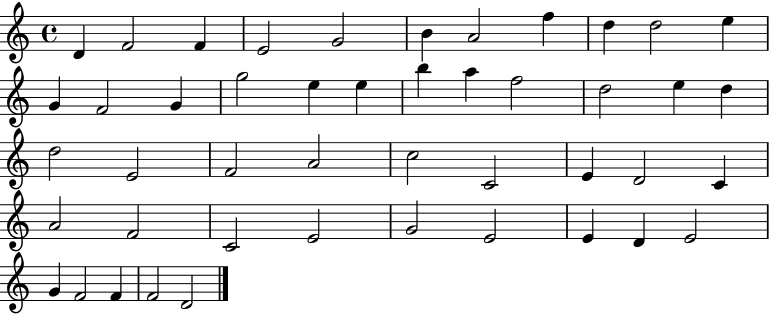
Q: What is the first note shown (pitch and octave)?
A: D4